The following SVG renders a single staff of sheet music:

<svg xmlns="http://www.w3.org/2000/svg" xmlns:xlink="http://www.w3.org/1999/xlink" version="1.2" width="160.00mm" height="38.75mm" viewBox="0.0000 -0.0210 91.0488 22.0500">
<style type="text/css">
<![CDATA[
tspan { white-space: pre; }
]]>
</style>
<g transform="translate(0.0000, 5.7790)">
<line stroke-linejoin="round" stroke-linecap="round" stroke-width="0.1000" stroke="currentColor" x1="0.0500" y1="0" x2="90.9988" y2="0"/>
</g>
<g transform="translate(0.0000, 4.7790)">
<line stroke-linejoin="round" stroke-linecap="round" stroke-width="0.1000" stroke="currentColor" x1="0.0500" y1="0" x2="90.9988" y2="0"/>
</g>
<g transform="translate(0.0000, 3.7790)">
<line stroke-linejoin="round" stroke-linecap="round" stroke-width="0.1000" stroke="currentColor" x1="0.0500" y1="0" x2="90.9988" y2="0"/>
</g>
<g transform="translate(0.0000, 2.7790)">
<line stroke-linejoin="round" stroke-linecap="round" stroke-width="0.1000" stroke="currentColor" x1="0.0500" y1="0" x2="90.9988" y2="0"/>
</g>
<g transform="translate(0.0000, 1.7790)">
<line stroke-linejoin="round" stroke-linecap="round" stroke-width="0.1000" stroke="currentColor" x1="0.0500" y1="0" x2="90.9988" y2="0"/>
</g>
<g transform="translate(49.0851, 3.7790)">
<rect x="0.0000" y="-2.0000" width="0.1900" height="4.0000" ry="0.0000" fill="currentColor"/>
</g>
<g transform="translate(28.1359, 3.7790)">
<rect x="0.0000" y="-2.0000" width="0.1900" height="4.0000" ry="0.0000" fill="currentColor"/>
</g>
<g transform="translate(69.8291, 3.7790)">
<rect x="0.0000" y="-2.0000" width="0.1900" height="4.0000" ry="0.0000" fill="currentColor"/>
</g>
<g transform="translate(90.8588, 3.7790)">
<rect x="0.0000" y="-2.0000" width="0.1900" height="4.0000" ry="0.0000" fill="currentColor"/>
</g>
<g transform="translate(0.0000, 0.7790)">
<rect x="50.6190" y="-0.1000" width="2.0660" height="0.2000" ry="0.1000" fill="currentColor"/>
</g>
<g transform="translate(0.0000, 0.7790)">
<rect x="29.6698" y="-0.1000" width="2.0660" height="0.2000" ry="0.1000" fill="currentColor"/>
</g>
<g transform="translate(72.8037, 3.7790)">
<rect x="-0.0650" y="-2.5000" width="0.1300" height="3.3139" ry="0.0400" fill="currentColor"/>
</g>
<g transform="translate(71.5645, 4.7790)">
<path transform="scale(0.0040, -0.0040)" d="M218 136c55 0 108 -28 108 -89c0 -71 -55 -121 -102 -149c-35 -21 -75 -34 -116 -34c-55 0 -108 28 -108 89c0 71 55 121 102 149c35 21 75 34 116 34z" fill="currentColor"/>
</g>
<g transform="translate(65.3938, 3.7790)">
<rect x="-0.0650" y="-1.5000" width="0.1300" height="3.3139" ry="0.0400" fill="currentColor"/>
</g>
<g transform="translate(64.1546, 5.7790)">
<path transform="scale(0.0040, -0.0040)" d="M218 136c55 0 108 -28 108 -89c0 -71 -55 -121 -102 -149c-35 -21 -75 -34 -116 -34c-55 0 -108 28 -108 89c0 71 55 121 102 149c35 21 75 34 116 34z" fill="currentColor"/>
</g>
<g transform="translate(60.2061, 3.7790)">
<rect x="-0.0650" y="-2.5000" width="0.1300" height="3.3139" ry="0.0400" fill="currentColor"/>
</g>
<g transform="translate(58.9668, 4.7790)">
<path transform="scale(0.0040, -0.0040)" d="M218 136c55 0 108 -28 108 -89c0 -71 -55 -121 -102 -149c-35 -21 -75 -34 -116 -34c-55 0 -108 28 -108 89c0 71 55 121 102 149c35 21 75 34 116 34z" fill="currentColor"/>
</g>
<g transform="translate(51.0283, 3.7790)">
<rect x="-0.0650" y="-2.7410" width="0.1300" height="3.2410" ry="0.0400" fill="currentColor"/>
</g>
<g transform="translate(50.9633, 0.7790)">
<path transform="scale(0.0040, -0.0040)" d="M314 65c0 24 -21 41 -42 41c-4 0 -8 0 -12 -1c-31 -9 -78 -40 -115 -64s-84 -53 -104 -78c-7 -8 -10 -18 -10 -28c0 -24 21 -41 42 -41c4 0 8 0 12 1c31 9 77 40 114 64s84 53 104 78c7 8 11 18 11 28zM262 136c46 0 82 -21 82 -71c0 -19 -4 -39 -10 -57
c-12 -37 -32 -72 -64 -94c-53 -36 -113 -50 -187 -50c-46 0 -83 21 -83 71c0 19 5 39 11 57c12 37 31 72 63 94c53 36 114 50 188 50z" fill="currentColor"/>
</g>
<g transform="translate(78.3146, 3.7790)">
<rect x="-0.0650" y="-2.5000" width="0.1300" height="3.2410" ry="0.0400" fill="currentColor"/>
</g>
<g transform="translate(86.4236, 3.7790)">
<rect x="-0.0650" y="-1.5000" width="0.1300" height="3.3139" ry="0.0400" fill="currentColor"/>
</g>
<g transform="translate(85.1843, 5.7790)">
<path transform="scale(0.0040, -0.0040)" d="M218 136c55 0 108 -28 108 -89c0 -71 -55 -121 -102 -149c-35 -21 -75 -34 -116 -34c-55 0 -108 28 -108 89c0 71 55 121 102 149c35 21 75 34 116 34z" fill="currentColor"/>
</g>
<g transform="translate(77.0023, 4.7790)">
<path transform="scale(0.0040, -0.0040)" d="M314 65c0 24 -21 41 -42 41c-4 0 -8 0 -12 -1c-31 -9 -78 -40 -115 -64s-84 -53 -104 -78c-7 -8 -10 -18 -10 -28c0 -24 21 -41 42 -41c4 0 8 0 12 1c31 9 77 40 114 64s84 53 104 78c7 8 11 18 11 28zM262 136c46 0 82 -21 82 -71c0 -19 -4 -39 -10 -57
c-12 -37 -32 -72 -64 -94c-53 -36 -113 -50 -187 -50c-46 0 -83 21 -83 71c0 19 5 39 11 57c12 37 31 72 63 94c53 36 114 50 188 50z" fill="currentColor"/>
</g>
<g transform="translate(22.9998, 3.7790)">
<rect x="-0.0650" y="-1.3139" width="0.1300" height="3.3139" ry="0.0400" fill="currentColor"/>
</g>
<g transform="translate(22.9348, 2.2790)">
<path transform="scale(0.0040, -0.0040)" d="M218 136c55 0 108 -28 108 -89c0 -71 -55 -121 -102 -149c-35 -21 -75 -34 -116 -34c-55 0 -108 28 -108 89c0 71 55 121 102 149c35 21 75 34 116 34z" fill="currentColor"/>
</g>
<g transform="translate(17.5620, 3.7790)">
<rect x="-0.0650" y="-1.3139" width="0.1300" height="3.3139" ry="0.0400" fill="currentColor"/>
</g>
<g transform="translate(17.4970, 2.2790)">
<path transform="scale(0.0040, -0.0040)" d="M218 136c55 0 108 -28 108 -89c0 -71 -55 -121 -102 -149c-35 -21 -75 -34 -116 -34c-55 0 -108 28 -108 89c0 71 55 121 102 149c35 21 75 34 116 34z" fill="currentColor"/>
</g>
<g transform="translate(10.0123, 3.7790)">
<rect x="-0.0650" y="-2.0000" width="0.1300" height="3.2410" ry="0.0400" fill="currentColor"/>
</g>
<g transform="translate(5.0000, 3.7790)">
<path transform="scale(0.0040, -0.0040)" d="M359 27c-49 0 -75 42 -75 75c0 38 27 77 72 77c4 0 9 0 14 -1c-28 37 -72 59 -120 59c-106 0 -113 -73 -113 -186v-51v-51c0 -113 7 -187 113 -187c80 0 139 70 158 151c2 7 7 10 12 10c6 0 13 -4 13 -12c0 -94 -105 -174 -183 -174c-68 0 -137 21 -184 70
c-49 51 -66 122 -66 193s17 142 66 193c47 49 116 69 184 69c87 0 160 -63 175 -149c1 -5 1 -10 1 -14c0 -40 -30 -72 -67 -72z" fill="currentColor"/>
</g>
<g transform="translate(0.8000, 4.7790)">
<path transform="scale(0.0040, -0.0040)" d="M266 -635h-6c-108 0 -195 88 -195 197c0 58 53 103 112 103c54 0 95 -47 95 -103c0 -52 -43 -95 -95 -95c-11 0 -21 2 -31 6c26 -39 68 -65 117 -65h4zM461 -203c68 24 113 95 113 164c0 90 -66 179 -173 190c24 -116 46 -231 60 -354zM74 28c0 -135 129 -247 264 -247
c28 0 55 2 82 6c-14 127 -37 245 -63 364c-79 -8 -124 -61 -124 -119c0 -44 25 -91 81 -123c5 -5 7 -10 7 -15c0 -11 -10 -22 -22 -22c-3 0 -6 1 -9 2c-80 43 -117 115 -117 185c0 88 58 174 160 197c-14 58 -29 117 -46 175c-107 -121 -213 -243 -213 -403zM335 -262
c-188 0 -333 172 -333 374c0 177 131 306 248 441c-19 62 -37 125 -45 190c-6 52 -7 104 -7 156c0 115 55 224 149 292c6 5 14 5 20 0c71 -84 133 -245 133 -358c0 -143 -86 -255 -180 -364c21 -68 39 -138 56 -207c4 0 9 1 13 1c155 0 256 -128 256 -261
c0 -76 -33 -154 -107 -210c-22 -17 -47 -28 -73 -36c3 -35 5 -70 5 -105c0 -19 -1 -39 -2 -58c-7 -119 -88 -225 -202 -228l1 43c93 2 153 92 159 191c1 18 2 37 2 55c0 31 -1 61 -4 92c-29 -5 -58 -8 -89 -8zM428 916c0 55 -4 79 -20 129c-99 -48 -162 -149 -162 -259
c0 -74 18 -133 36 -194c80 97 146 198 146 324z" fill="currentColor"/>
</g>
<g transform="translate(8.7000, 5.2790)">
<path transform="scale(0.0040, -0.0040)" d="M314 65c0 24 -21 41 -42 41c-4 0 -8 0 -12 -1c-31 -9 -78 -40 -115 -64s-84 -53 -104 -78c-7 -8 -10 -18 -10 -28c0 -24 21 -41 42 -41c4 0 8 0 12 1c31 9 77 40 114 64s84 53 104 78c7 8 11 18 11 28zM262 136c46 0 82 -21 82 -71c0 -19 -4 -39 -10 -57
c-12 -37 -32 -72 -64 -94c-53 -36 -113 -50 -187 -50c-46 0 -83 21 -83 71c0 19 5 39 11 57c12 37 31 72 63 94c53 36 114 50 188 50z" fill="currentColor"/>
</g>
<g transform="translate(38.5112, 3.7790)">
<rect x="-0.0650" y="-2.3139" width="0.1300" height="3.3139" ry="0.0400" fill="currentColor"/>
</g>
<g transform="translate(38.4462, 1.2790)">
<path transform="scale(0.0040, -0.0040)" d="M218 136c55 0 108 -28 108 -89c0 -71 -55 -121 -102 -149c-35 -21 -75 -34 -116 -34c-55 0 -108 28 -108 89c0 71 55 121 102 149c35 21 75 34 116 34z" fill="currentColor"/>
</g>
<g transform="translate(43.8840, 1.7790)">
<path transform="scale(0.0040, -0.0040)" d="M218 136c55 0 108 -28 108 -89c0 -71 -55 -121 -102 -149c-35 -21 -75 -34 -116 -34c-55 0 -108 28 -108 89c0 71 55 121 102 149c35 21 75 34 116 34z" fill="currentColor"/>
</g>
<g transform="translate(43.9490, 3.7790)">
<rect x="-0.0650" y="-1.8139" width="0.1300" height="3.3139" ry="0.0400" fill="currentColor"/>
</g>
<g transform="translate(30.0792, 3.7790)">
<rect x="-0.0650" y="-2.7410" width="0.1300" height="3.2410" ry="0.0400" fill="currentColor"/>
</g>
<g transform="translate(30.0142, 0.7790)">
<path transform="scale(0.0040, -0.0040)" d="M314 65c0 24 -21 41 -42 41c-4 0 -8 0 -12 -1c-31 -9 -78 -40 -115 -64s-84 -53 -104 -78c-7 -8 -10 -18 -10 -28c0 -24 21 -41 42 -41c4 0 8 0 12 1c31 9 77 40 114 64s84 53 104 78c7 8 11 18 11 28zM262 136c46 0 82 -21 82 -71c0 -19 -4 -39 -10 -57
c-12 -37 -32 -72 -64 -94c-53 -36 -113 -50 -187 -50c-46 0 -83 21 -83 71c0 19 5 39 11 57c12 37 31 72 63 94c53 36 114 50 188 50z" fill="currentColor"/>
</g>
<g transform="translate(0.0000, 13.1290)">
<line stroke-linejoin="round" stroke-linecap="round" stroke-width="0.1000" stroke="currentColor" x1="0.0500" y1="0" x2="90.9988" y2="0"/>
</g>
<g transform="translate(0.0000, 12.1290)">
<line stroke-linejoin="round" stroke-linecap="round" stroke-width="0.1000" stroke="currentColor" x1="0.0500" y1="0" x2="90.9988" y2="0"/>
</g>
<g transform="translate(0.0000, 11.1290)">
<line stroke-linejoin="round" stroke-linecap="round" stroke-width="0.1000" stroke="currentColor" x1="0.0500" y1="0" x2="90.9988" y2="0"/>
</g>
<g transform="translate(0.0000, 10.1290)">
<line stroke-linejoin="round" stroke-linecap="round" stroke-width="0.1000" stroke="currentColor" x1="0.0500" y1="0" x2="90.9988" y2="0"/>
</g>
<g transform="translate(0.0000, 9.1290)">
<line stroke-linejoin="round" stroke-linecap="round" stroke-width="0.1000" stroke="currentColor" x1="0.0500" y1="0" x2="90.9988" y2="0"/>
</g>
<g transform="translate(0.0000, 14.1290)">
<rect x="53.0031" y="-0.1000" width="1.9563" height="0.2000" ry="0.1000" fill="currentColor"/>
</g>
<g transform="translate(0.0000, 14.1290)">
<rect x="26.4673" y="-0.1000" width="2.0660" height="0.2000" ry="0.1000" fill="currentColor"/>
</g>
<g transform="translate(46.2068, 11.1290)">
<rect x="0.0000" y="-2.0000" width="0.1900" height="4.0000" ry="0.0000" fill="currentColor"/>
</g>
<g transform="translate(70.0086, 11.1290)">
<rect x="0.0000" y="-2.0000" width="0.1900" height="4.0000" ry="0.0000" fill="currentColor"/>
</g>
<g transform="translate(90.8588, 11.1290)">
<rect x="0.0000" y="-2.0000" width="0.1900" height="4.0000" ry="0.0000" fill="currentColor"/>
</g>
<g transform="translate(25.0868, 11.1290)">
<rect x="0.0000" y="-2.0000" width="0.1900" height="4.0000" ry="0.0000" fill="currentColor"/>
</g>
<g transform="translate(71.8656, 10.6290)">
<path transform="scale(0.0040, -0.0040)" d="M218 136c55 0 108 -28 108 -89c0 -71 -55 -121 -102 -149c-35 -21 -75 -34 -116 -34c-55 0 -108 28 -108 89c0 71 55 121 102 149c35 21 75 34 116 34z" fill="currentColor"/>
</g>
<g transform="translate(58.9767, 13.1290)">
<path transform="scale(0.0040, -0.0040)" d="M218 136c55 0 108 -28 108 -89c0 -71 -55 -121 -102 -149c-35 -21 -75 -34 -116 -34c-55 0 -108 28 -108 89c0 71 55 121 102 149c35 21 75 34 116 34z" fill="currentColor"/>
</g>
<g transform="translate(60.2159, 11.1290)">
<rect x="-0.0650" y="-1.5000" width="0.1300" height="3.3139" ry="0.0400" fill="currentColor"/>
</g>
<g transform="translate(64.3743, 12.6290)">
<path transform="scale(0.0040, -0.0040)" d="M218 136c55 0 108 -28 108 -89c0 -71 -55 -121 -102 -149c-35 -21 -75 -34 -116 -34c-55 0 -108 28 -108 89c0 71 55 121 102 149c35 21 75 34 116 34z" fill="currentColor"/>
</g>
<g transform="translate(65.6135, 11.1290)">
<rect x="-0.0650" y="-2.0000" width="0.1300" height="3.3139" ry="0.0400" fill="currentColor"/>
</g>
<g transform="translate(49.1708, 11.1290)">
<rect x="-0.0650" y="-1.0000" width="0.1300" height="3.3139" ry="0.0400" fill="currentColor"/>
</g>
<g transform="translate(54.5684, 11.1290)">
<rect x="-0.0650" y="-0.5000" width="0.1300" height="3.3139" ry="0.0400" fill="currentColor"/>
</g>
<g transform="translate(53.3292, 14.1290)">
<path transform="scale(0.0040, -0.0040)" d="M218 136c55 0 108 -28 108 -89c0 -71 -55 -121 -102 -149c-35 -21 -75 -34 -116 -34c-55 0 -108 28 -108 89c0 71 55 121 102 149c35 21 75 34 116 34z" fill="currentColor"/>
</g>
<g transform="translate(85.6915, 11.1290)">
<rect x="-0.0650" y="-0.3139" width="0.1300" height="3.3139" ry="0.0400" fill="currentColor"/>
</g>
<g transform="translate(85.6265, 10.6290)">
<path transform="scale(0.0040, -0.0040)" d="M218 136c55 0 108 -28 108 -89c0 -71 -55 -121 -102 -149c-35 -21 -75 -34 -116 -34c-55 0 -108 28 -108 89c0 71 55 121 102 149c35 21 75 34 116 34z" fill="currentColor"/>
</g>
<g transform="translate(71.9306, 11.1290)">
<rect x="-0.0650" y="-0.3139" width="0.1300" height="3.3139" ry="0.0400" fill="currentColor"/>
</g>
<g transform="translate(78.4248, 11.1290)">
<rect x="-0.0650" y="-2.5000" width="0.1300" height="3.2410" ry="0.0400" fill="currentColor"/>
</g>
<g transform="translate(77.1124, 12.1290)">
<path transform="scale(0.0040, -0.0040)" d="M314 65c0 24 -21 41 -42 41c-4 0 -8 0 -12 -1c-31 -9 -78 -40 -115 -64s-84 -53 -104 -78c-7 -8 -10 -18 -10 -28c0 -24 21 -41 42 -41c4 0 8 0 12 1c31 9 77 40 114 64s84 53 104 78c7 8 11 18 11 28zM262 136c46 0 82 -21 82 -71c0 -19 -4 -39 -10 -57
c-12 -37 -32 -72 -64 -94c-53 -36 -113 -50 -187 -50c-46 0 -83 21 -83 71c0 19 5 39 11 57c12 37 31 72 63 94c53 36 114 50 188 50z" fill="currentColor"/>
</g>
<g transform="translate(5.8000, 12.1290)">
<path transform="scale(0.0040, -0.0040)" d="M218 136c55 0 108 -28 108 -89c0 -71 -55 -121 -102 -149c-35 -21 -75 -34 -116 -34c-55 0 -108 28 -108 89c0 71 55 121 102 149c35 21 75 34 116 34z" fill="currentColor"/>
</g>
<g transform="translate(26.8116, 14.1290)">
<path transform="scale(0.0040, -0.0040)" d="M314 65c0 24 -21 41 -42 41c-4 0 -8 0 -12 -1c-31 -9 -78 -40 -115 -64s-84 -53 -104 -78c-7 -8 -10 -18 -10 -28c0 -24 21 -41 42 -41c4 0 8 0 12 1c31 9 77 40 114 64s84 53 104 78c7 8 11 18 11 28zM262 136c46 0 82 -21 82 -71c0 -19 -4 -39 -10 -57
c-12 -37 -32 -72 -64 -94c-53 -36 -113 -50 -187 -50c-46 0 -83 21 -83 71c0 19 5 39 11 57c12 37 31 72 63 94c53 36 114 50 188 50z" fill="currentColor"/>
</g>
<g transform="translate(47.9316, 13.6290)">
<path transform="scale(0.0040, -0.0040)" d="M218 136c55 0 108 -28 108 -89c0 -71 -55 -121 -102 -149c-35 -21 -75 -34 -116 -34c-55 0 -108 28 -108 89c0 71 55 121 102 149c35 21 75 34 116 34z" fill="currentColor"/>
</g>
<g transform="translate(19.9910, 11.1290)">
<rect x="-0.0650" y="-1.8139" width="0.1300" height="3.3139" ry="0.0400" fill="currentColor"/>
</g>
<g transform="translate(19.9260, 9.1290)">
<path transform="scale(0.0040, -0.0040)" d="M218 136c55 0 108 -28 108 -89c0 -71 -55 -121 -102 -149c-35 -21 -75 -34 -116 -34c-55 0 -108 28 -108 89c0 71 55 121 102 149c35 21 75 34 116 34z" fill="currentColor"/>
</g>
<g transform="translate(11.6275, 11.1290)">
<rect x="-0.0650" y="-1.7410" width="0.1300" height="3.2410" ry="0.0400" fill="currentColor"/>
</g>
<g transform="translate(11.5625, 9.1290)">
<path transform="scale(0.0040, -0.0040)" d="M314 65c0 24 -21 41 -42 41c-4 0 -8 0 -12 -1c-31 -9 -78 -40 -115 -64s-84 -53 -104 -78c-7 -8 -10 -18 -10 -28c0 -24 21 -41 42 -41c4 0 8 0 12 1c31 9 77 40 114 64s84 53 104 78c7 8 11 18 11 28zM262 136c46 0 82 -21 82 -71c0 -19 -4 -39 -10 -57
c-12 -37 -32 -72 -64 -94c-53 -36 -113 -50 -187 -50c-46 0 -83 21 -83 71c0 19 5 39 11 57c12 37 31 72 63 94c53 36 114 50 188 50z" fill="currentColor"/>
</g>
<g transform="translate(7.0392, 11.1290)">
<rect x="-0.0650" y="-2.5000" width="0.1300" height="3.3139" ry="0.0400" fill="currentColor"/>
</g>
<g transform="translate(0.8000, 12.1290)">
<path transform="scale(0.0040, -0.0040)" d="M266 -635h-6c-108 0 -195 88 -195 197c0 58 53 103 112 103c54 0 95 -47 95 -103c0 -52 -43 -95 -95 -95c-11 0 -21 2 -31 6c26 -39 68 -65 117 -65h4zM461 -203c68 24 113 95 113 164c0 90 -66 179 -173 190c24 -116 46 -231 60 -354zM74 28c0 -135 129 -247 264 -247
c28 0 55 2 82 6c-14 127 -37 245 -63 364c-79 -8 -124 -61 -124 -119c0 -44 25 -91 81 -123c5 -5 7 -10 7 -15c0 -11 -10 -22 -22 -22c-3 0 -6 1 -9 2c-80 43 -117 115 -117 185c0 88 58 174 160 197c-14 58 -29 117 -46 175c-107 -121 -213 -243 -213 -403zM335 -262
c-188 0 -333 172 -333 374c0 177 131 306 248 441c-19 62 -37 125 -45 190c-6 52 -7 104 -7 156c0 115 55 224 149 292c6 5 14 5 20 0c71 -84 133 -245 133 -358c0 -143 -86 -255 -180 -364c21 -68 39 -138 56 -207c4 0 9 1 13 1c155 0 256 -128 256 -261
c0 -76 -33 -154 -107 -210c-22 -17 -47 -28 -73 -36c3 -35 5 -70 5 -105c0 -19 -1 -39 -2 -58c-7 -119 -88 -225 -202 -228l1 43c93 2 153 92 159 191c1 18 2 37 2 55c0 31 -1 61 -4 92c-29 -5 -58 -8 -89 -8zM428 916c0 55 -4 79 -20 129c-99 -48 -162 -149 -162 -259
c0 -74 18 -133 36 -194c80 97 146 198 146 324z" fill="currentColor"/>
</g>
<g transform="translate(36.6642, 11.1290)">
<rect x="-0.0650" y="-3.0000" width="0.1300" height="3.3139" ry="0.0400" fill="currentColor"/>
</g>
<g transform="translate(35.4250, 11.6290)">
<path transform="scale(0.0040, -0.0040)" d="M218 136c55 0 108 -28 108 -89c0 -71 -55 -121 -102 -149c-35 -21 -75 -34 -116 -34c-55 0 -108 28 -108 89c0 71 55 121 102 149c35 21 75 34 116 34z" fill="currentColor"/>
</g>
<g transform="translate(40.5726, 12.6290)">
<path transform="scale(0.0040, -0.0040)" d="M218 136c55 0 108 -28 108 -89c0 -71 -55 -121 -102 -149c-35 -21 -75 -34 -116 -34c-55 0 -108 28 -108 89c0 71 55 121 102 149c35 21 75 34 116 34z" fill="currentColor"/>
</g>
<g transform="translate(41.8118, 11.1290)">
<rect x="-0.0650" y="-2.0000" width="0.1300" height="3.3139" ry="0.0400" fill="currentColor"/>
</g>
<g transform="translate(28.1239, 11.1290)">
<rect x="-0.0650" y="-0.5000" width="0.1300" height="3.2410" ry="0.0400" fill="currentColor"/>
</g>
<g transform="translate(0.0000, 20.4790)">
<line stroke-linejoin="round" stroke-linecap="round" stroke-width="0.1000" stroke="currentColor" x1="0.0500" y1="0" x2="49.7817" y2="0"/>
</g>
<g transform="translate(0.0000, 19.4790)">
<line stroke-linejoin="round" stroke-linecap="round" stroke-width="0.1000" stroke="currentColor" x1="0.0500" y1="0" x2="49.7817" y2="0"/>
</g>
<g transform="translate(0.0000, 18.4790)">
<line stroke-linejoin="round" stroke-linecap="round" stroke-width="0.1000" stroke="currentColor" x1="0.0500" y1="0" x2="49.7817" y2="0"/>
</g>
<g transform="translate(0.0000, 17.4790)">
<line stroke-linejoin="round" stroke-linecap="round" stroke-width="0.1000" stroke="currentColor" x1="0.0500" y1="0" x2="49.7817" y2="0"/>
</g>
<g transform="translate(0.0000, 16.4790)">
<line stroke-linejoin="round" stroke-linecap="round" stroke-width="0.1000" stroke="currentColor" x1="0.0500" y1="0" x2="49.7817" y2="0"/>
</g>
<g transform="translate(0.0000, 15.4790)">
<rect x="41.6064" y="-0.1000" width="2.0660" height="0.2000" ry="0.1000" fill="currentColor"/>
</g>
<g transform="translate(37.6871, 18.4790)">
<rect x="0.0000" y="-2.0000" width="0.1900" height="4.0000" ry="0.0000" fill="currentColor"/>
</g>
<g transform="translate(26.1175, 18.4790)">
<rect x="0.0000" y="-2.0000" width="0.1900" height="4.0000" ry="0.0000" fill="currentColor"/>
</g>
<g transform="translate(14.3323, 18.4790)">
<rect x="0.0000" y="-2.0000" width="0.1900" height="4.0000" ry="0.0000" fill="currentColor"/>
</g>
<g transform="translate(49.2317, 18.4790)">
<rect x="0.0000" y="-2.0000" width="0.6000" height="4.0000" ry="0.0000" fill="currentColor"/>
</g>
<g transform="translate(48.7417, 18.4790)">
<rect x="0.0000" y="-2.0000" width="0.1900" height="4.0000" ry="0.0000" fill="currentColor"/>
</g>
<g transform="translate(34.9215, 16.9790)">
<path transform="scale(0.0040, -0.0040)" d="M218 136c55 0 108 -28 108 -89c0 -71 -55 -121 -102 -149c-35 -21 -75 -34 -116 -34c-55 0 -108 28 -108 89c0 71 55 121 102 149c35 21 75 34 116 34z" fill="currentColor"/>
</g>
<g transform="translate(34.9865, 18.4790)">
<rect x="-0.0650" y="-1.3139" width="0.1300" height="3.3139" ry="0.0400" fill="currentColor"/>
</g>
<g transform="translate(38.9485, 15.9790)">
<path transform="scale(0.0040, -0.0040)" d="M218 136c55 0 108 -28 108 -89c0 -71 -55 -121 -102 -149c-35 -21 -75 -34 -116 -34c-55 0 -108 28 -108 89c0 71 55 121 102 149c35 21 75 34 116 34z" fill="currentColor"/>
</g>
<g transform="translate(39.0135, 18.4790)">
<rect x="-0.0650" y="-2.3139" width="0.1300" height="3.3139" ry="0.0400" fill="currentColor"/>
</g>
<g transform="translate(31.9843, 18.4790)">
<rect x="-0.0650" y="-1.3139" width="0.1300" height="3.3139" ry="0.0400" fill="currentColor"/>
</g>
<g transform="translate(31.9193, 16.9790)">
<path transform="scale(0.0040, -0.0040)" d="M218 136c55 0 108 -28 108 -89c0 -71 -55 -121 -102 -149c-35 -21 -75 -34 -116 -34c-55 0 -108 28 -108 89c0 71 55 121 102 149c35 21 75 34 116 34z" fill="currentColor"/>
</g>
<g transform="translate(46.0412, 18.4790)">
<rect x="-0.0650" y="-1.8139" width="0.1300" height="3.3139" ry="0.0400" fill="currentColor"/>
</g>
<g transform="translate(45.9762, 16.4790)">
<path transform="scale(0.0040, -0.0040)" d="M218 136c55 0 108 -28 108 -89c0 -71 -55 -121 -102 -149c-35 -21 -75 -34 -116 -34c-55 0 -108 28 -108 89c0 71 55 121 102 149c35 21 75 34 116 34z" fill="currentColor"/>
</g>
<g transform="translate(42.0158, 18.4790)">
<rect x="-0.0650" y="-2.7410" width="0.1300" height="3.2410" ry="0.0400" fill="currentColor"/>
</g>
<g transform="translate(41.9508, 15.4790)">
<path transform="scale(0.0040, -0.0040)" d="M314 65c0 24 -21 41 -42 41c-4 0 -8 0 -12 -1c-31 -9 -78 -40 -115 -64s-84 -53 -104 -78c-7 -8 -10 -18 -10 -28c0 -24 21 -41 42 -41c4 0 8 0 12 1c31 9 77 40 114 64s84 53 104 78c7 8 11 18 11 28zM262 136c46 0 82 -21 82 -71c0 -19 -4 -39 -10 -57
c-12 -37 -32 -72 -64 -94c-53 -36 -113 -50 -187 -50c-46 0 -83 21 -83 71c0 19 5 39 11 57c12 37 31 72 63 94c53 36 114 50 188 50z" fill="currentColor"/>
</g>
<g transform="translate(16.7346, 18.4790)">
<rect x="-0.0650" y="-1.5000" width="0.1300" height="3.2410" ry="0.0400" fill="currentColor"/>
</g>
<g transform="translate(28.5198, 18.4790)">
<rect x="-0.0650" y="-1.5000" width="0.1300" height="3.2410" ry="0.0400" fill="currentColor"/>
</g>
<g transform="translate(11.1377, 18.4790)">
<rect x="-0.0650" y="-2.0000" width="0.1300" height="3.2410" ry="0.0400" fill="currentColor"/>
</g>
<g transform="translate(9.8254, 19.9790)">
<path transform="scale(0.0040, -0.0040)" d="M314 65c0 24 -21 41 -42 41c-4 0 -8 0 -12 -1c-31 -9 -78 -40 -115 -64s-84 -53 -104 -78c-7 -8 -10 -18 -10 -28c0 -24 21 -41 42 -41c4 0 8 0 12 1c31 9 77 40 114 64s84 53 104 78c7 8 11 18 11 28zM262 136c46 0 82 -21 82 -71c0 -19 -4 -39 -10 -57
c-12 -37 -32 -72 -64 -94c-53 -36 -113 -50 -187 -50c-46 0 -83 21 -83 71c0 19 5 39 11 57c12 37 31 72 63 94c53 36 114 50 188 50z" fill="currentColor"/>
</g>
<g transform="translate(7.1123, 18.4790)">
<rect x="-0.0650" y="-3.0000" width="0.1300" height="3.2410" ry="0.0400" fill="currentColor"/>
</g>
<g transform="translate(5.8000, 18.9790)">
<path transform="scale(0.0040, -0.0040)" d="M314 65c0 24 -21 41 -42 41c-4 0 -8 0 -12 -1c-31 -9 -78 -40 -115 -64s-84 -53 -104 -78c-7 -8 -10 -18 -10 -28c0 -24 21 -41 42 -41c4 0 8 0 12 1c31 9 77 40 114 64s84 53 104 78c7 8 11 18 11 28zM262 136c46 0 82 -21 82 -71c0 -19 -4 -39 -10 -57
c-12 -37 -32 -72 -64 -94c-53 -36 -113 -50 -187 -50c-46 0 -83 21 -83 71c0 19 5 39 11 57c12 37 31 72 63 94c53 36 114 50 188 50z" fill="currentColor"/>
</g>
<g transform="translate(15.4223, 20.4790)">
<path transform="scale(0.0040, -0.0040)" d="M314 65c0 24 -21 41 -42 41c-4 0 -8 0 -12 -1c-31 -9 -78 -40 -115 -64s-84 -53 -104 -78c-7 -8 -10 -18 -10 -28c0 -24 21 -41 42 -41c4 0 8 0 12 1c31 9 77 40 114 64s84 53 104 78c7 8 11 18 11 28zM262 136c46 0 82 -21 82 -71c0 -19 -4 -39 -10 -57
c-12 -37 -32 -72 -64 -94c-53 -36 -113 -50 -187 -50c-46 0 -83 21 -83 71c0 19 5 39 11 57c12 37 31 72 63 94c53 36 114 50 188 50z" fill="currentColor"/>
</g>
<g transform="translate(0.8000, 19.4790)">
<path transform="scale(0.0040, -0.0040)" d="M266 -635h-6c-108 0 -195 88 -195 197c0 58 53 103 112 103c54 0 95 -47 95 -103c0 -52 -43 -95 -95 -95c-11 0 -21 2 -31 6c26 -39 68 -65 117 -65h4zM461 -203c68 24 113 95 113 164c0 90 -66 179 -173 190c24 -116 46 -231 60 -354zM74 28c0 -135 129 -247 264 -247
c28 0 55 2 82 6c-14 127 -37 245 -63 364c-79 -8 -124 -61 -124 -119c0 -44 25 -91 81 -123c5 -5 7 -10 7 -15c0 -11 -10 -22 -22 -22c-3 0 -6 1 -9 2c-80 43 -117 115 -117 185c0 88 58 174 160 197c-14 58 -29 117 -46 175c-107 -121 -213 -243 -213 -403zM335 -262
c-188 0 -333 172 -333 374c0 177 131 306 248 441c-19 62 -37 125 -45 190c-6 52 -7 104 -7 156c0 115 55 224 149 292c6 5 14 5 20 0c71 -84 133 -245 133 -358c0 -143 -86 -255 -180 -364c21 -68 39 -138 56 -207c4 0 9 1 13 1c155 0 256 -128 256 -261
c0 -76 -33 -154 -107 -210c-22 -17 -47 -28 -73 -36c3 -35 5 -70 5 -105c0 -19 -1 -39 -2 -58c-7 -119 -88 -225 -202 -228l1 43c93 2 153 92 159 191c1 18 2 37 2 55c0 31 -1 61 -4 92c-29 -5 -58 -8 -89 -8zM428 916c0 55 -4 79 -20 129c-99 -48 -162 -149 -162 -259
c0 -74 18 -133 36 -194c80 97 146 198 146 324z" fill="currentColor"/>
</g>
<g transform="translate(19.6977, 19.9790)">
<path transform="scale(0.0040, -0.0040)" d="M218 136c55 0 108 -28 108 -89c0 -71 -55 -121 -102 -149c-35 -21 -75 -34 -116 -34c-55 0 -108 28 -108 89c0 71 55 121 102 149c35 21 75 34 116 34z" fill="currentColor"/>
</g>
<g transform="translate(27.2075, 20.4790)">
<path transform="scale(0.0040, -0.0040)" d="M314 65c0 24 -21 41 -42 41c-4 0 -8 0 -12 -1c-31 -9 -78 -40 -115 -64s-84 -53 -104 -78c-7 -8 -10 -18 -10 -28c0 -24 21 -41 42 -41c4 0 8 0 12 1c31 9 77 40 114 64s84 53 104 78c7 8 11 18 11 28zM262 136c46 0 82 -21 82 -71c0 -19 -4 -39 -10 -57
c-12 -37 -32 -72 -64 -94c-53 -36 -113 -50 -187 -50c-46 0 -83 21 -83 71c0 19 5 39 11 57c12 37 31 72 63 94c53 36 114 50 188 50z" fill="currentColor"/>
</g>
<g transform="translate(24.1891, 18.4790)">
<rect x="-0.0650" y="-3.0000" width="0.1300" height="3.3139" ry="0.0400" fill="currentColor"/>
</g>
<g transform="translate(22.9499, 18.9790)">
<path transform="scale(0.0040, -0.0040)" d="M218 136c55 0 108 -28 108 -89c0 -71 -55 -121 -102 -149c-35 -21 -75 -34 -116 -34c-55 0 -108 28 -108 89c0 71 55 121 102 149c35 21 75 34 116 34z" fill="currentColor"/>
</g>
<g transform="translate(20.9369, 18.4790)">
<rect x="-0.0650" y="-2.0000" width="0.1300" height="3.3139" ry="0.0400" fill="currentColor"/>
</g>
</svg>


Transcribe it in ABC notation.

X:1
T:
M:C
L:1/8
K:C
F4 e2 e2 | a4 g2 f2 | a4 G2 E2 | G2 G4 E2 |
G2 f4 f2 | C4 A2 F2 | D2 C2 E2 F2 | c2 G4 c2 |
A4 F4 | E4 F2 A2 | E4 e2 e2 | g2 a4 f2 |]